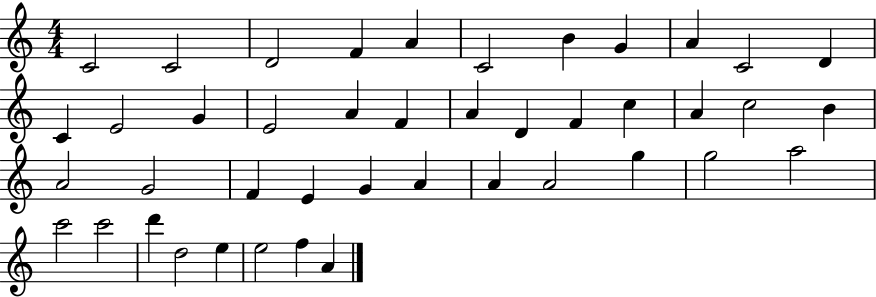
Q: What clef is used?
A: treble